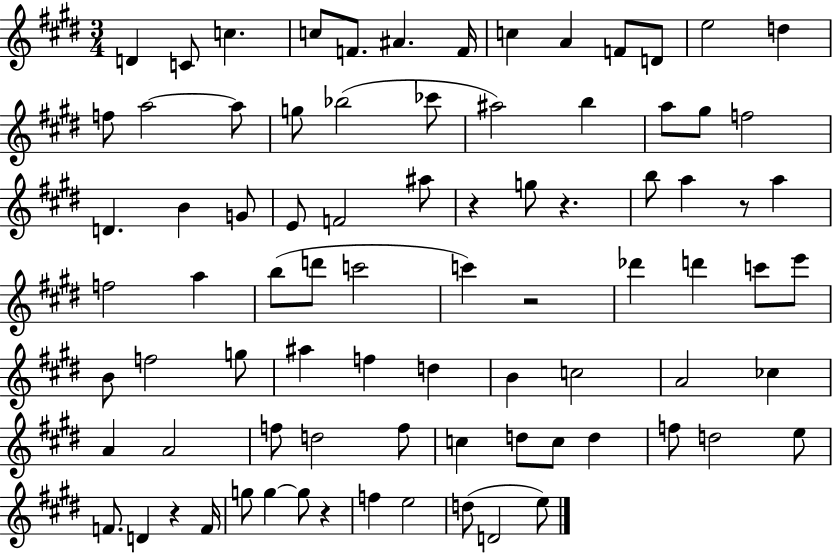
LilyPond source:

{
  \clef treble
  \numericTimeSignature
  \time 3/4
  \key e \major
  d'4 c'8 c''4. | c''8 f'8. ais'4. f'16 | c''4 a'4 f'8 d'8 | e''2 d''4 | \break f''8 a''2~ a''8 | g''8 bes''2( ces'''8 | ais''2) b''4 | a''8 gis''8 f''2 | \break d'4. b'4 g'8 | e'8 f'2 ais''8 | r4 g''8 r4. | b''8 a''4 r8 a''4 | \break f''2 a''4 | b''8( d'''8 c'''2 | c'''4) r2 | des'''4 d'''4 c'''8 e'''8 | \break b'8 f''2 g''8 | ais''4 f''4 d''4 | b'4 c''2 | a'2 ces''4 | \break a'4 a'2 | f''8 d''2 f''8 | c''4 d''8 c''8 d''4 | f''8 d''2 e''8 | \break f'8. d'4 r4 f'16 | g''8 g''4~ g''8 r4 | f''4 e''2 | d''8( d'2 e''8) | \break \bar "|."
}